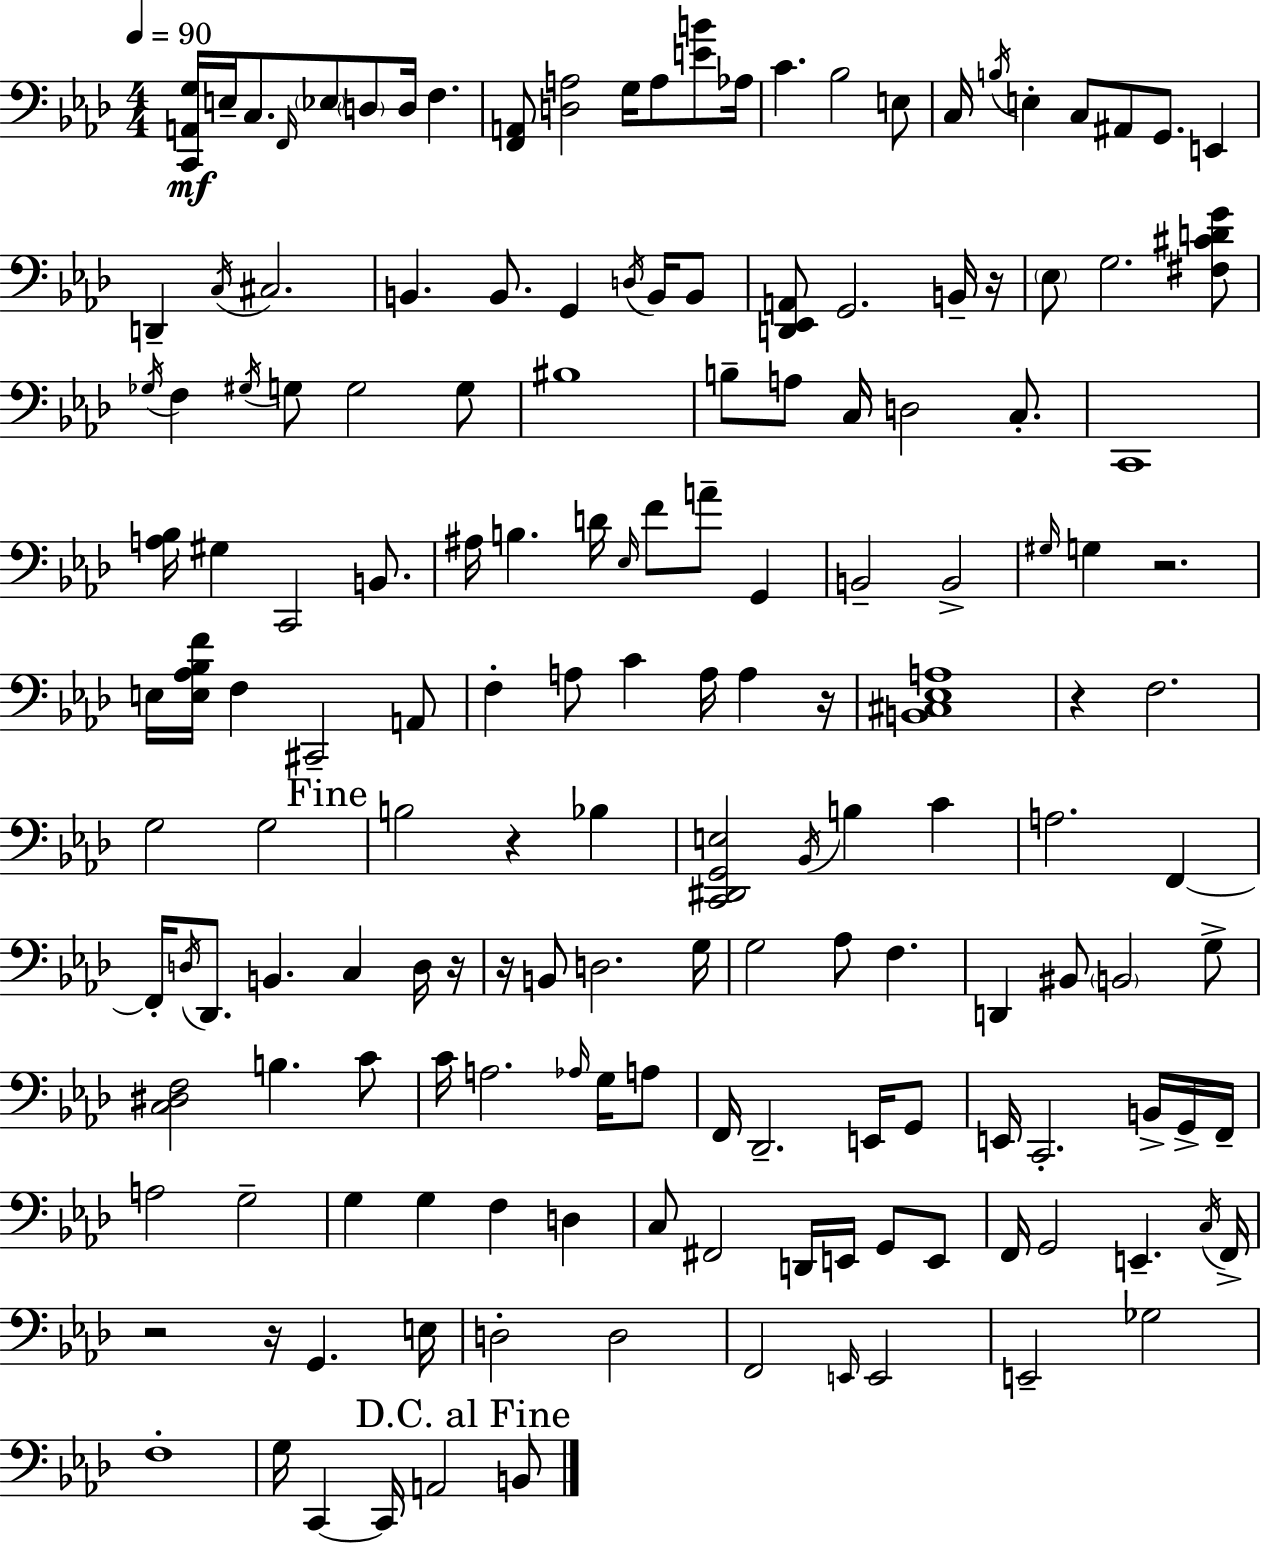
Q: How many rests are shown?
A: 9